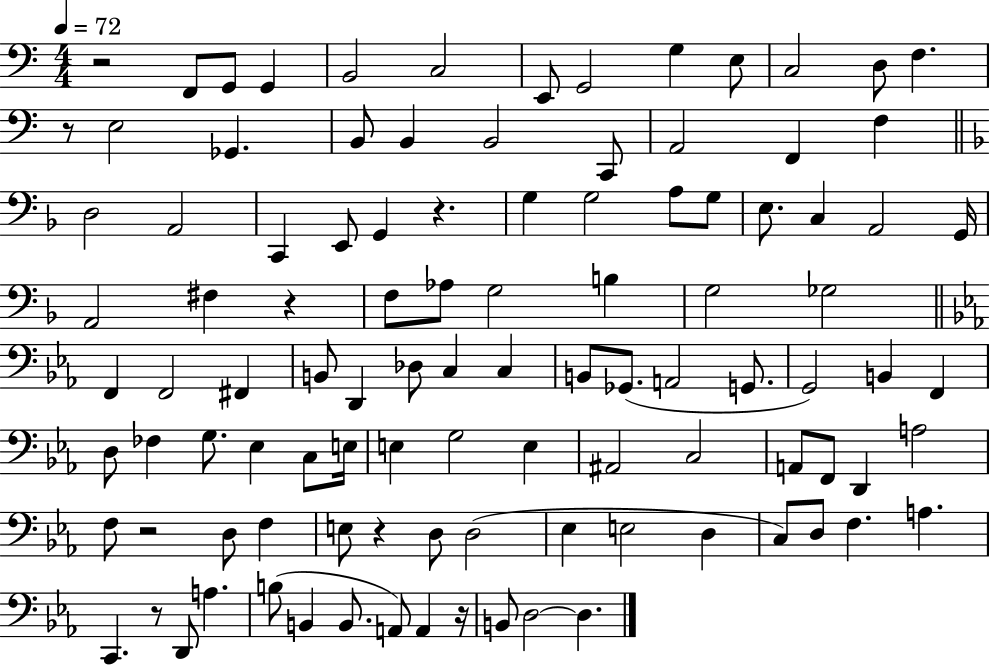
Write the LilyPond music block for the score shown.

{
  \clef bass
  \numericTimeSignature
  \time 4/4
  \key c \major
  \tempo 4 = 72
  r2 f,8 g,8 g,4 | b,2 c2 | e,8 g,2 g4 e8 | c2 d8 f4. | \break r8 e2 ges,4. | b,8 b,4 b,2 c,8 | a,2 f,4 f4 | \bar "||" \break \key f \major d2 a,2 | c,4 e,8 g,4 r4. | g4 g2 a8 g8 | e8. c4 a,2 g,16 | \break a,2 fis4 r4 | f8 aes8 g2 b4 | g2 ges2 | \bar "||" \break \key c \minor f,4 f,2 fis,4 | b,8 d,4 des8 c4 c4 | b,8 ges,8.( a,2 g,8. | g,2) b,4 f,4 | \break d8 fes4 g8. ees4 c8 e16 | e4 g2 e4 | ais,2 c2 | a,8 f,8 d,4 a2 | \break f8 r2 d8 f4 | e8 r4 d8 d2( | ees4 e2 d4 | c8) d8 f4. a4. | \break c,4. r8 d,8 a4. | b8( b,4 b,8. a,8) a,4 r16 | b,8 d2~ d4. | \bar "|."
}